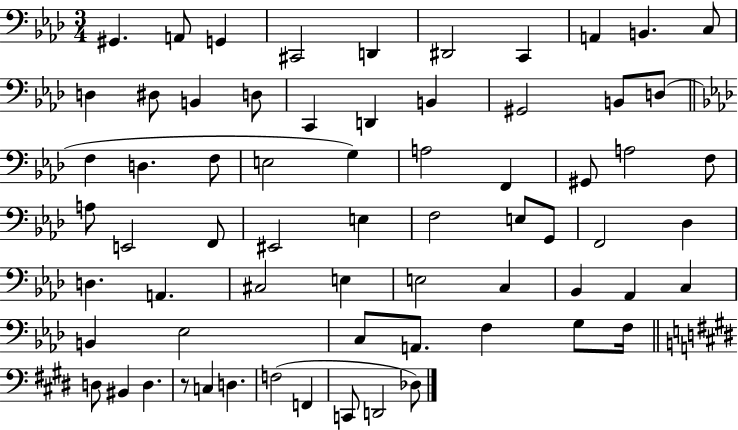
X:1
T:
M:3/4
L:1/8
K:Ab clef=bass
^G,,3 =A,, =G,,2 | ^C,,4 =D,,2 | ^D,,4 C,,2 | =A,,2 =B,,3 C, |
=D,2 ^D, =B,,2 =D, | C,,2 =D,,2 =B,,2 | ^G,,4 =B,, (=D, ||
K:Fm clef=bass
F,2 =D,3 F, | =E,4 G,2) | =A,4 F,,2 | ^G,, =A,4 F, |
=A, =E,,4 F,, | ^E,,4 =E,2 | F,4 =E, G,, | F,,4 D,2 |
=D,3 =A,,3 | ^C,4 =E,2 | =E,4 C,2 | B,,2 A,,2 C,2 |
=B,,2 E,4 | C, =A,,3/2 F,2 G, F,/2 ||
K:E clef=bass
=D, ^B,,2 =D,3 | z =C,2 =D,3 | (=F,4 =F,,2 | =C,, =D,,4 _D,) |]